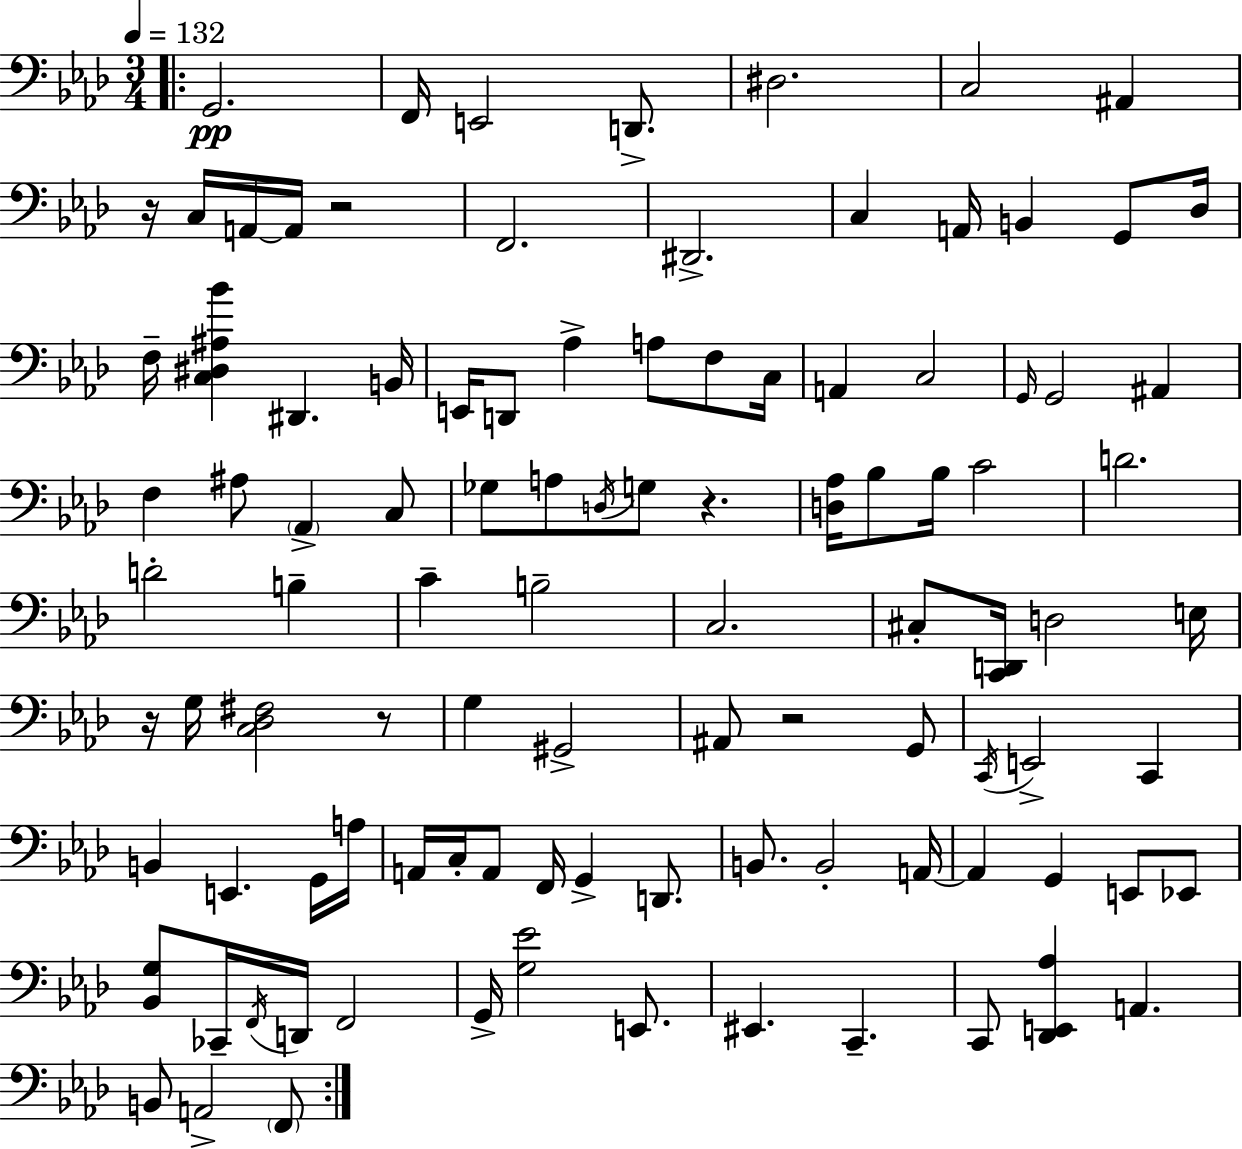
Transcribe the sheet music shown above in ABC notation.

X:1
T:
M:3/4
L:1/8
Q:1/4=132
K:Fm clef=bass
|: !pp!G,,6 | F,,/2 =E,,4 !accent!=D,,3/2 | ^D,6 | C,4 ^A,,2 |
z/2 C,/2 =A,,/2- =A,,/2 z4 | F,,6 | !accent!^D,,6 | C,2 =A,,/2 =B,,2 G,, D,/2 |
!tenuto!F,/2 [C,^D,^A,B]2 ^D,,3 =B,,/2 | =E,,/2 =D,, !accent!A,2 =A, F, C,/2 | =A,,2 C,4 | {G,,/2} G,,4 ^A,,2 |
F,2 ^A, !accent!_A,,2 C, | _G, =A, {/=D,/2} =G, z3 | [=D,A,]/2 B, B,/2 C4 | =D6 |
.=D4 !tenuto!=B,2 | !tenuto!C2 !tenuto!=B,4 | C,6 | .^C, [=C,,=D,,]/2 =D,4 =E,/2 |
z/2 G,/2 [C,D,^F,]4 z | G,2 !accent!^G,,4 | ^A,, z4 G,, | {/C,,/2} !accent!=E,,4 C,,2 |
=B,,2 =E,,3 G,,/2 =A,/2 | =A,,/2 .C,/2 =A,, F,,/2 !accent!G,,2 =D,,3/2 | =B,,3/2 .=B,,4 =A,,/2- | =A,,2 G,,2 =E,, _E,, |
[B,,G,] !tenuto!_C,,/2 {/F,,/2} =D,,/2 F,,4 | !accent!G,,/2 [G,E]4 =E,,3/2 | ^E,,3 !tenuto!C,,3 | C,, [D,,=E,,A,]2 =A,,3 |
=B,, !accent!=A,,4 F,, :|